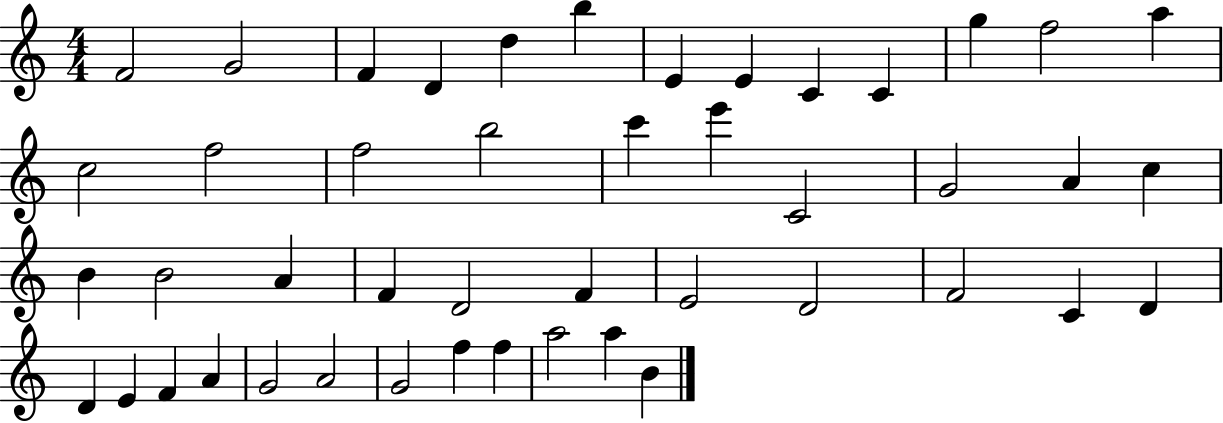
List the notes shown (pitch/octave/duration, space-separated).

F4/h G4/h F4/q D4/q D5/q B5/q E4/q E4/q C4/q C4/q G5/q F5/h A5/q C5/h F5/h F5/h B5/h C6/q E6/q C4/h G4/h A4/q C5/q B4/q B4/h A4/q F4/q D4/h F4/q E4/h D4/h F4/h C4/q D4/q D4/q E4/q F4/q A4/q G4/h A4/h G4/h F5/q F5/q A5/h A5/q B4/q